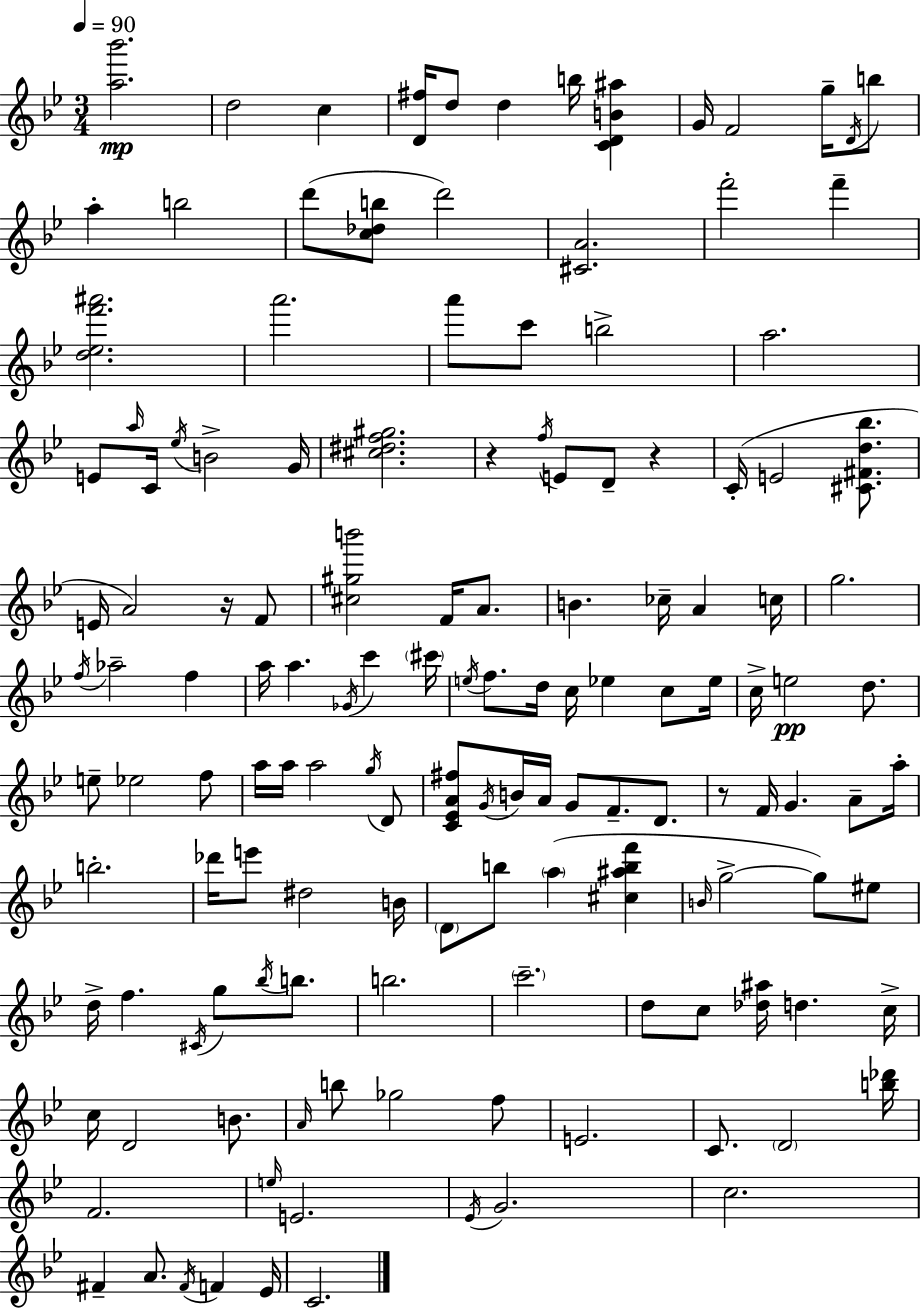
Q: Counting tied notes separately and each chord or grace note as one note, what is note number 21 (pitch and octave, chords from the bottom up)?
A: F6